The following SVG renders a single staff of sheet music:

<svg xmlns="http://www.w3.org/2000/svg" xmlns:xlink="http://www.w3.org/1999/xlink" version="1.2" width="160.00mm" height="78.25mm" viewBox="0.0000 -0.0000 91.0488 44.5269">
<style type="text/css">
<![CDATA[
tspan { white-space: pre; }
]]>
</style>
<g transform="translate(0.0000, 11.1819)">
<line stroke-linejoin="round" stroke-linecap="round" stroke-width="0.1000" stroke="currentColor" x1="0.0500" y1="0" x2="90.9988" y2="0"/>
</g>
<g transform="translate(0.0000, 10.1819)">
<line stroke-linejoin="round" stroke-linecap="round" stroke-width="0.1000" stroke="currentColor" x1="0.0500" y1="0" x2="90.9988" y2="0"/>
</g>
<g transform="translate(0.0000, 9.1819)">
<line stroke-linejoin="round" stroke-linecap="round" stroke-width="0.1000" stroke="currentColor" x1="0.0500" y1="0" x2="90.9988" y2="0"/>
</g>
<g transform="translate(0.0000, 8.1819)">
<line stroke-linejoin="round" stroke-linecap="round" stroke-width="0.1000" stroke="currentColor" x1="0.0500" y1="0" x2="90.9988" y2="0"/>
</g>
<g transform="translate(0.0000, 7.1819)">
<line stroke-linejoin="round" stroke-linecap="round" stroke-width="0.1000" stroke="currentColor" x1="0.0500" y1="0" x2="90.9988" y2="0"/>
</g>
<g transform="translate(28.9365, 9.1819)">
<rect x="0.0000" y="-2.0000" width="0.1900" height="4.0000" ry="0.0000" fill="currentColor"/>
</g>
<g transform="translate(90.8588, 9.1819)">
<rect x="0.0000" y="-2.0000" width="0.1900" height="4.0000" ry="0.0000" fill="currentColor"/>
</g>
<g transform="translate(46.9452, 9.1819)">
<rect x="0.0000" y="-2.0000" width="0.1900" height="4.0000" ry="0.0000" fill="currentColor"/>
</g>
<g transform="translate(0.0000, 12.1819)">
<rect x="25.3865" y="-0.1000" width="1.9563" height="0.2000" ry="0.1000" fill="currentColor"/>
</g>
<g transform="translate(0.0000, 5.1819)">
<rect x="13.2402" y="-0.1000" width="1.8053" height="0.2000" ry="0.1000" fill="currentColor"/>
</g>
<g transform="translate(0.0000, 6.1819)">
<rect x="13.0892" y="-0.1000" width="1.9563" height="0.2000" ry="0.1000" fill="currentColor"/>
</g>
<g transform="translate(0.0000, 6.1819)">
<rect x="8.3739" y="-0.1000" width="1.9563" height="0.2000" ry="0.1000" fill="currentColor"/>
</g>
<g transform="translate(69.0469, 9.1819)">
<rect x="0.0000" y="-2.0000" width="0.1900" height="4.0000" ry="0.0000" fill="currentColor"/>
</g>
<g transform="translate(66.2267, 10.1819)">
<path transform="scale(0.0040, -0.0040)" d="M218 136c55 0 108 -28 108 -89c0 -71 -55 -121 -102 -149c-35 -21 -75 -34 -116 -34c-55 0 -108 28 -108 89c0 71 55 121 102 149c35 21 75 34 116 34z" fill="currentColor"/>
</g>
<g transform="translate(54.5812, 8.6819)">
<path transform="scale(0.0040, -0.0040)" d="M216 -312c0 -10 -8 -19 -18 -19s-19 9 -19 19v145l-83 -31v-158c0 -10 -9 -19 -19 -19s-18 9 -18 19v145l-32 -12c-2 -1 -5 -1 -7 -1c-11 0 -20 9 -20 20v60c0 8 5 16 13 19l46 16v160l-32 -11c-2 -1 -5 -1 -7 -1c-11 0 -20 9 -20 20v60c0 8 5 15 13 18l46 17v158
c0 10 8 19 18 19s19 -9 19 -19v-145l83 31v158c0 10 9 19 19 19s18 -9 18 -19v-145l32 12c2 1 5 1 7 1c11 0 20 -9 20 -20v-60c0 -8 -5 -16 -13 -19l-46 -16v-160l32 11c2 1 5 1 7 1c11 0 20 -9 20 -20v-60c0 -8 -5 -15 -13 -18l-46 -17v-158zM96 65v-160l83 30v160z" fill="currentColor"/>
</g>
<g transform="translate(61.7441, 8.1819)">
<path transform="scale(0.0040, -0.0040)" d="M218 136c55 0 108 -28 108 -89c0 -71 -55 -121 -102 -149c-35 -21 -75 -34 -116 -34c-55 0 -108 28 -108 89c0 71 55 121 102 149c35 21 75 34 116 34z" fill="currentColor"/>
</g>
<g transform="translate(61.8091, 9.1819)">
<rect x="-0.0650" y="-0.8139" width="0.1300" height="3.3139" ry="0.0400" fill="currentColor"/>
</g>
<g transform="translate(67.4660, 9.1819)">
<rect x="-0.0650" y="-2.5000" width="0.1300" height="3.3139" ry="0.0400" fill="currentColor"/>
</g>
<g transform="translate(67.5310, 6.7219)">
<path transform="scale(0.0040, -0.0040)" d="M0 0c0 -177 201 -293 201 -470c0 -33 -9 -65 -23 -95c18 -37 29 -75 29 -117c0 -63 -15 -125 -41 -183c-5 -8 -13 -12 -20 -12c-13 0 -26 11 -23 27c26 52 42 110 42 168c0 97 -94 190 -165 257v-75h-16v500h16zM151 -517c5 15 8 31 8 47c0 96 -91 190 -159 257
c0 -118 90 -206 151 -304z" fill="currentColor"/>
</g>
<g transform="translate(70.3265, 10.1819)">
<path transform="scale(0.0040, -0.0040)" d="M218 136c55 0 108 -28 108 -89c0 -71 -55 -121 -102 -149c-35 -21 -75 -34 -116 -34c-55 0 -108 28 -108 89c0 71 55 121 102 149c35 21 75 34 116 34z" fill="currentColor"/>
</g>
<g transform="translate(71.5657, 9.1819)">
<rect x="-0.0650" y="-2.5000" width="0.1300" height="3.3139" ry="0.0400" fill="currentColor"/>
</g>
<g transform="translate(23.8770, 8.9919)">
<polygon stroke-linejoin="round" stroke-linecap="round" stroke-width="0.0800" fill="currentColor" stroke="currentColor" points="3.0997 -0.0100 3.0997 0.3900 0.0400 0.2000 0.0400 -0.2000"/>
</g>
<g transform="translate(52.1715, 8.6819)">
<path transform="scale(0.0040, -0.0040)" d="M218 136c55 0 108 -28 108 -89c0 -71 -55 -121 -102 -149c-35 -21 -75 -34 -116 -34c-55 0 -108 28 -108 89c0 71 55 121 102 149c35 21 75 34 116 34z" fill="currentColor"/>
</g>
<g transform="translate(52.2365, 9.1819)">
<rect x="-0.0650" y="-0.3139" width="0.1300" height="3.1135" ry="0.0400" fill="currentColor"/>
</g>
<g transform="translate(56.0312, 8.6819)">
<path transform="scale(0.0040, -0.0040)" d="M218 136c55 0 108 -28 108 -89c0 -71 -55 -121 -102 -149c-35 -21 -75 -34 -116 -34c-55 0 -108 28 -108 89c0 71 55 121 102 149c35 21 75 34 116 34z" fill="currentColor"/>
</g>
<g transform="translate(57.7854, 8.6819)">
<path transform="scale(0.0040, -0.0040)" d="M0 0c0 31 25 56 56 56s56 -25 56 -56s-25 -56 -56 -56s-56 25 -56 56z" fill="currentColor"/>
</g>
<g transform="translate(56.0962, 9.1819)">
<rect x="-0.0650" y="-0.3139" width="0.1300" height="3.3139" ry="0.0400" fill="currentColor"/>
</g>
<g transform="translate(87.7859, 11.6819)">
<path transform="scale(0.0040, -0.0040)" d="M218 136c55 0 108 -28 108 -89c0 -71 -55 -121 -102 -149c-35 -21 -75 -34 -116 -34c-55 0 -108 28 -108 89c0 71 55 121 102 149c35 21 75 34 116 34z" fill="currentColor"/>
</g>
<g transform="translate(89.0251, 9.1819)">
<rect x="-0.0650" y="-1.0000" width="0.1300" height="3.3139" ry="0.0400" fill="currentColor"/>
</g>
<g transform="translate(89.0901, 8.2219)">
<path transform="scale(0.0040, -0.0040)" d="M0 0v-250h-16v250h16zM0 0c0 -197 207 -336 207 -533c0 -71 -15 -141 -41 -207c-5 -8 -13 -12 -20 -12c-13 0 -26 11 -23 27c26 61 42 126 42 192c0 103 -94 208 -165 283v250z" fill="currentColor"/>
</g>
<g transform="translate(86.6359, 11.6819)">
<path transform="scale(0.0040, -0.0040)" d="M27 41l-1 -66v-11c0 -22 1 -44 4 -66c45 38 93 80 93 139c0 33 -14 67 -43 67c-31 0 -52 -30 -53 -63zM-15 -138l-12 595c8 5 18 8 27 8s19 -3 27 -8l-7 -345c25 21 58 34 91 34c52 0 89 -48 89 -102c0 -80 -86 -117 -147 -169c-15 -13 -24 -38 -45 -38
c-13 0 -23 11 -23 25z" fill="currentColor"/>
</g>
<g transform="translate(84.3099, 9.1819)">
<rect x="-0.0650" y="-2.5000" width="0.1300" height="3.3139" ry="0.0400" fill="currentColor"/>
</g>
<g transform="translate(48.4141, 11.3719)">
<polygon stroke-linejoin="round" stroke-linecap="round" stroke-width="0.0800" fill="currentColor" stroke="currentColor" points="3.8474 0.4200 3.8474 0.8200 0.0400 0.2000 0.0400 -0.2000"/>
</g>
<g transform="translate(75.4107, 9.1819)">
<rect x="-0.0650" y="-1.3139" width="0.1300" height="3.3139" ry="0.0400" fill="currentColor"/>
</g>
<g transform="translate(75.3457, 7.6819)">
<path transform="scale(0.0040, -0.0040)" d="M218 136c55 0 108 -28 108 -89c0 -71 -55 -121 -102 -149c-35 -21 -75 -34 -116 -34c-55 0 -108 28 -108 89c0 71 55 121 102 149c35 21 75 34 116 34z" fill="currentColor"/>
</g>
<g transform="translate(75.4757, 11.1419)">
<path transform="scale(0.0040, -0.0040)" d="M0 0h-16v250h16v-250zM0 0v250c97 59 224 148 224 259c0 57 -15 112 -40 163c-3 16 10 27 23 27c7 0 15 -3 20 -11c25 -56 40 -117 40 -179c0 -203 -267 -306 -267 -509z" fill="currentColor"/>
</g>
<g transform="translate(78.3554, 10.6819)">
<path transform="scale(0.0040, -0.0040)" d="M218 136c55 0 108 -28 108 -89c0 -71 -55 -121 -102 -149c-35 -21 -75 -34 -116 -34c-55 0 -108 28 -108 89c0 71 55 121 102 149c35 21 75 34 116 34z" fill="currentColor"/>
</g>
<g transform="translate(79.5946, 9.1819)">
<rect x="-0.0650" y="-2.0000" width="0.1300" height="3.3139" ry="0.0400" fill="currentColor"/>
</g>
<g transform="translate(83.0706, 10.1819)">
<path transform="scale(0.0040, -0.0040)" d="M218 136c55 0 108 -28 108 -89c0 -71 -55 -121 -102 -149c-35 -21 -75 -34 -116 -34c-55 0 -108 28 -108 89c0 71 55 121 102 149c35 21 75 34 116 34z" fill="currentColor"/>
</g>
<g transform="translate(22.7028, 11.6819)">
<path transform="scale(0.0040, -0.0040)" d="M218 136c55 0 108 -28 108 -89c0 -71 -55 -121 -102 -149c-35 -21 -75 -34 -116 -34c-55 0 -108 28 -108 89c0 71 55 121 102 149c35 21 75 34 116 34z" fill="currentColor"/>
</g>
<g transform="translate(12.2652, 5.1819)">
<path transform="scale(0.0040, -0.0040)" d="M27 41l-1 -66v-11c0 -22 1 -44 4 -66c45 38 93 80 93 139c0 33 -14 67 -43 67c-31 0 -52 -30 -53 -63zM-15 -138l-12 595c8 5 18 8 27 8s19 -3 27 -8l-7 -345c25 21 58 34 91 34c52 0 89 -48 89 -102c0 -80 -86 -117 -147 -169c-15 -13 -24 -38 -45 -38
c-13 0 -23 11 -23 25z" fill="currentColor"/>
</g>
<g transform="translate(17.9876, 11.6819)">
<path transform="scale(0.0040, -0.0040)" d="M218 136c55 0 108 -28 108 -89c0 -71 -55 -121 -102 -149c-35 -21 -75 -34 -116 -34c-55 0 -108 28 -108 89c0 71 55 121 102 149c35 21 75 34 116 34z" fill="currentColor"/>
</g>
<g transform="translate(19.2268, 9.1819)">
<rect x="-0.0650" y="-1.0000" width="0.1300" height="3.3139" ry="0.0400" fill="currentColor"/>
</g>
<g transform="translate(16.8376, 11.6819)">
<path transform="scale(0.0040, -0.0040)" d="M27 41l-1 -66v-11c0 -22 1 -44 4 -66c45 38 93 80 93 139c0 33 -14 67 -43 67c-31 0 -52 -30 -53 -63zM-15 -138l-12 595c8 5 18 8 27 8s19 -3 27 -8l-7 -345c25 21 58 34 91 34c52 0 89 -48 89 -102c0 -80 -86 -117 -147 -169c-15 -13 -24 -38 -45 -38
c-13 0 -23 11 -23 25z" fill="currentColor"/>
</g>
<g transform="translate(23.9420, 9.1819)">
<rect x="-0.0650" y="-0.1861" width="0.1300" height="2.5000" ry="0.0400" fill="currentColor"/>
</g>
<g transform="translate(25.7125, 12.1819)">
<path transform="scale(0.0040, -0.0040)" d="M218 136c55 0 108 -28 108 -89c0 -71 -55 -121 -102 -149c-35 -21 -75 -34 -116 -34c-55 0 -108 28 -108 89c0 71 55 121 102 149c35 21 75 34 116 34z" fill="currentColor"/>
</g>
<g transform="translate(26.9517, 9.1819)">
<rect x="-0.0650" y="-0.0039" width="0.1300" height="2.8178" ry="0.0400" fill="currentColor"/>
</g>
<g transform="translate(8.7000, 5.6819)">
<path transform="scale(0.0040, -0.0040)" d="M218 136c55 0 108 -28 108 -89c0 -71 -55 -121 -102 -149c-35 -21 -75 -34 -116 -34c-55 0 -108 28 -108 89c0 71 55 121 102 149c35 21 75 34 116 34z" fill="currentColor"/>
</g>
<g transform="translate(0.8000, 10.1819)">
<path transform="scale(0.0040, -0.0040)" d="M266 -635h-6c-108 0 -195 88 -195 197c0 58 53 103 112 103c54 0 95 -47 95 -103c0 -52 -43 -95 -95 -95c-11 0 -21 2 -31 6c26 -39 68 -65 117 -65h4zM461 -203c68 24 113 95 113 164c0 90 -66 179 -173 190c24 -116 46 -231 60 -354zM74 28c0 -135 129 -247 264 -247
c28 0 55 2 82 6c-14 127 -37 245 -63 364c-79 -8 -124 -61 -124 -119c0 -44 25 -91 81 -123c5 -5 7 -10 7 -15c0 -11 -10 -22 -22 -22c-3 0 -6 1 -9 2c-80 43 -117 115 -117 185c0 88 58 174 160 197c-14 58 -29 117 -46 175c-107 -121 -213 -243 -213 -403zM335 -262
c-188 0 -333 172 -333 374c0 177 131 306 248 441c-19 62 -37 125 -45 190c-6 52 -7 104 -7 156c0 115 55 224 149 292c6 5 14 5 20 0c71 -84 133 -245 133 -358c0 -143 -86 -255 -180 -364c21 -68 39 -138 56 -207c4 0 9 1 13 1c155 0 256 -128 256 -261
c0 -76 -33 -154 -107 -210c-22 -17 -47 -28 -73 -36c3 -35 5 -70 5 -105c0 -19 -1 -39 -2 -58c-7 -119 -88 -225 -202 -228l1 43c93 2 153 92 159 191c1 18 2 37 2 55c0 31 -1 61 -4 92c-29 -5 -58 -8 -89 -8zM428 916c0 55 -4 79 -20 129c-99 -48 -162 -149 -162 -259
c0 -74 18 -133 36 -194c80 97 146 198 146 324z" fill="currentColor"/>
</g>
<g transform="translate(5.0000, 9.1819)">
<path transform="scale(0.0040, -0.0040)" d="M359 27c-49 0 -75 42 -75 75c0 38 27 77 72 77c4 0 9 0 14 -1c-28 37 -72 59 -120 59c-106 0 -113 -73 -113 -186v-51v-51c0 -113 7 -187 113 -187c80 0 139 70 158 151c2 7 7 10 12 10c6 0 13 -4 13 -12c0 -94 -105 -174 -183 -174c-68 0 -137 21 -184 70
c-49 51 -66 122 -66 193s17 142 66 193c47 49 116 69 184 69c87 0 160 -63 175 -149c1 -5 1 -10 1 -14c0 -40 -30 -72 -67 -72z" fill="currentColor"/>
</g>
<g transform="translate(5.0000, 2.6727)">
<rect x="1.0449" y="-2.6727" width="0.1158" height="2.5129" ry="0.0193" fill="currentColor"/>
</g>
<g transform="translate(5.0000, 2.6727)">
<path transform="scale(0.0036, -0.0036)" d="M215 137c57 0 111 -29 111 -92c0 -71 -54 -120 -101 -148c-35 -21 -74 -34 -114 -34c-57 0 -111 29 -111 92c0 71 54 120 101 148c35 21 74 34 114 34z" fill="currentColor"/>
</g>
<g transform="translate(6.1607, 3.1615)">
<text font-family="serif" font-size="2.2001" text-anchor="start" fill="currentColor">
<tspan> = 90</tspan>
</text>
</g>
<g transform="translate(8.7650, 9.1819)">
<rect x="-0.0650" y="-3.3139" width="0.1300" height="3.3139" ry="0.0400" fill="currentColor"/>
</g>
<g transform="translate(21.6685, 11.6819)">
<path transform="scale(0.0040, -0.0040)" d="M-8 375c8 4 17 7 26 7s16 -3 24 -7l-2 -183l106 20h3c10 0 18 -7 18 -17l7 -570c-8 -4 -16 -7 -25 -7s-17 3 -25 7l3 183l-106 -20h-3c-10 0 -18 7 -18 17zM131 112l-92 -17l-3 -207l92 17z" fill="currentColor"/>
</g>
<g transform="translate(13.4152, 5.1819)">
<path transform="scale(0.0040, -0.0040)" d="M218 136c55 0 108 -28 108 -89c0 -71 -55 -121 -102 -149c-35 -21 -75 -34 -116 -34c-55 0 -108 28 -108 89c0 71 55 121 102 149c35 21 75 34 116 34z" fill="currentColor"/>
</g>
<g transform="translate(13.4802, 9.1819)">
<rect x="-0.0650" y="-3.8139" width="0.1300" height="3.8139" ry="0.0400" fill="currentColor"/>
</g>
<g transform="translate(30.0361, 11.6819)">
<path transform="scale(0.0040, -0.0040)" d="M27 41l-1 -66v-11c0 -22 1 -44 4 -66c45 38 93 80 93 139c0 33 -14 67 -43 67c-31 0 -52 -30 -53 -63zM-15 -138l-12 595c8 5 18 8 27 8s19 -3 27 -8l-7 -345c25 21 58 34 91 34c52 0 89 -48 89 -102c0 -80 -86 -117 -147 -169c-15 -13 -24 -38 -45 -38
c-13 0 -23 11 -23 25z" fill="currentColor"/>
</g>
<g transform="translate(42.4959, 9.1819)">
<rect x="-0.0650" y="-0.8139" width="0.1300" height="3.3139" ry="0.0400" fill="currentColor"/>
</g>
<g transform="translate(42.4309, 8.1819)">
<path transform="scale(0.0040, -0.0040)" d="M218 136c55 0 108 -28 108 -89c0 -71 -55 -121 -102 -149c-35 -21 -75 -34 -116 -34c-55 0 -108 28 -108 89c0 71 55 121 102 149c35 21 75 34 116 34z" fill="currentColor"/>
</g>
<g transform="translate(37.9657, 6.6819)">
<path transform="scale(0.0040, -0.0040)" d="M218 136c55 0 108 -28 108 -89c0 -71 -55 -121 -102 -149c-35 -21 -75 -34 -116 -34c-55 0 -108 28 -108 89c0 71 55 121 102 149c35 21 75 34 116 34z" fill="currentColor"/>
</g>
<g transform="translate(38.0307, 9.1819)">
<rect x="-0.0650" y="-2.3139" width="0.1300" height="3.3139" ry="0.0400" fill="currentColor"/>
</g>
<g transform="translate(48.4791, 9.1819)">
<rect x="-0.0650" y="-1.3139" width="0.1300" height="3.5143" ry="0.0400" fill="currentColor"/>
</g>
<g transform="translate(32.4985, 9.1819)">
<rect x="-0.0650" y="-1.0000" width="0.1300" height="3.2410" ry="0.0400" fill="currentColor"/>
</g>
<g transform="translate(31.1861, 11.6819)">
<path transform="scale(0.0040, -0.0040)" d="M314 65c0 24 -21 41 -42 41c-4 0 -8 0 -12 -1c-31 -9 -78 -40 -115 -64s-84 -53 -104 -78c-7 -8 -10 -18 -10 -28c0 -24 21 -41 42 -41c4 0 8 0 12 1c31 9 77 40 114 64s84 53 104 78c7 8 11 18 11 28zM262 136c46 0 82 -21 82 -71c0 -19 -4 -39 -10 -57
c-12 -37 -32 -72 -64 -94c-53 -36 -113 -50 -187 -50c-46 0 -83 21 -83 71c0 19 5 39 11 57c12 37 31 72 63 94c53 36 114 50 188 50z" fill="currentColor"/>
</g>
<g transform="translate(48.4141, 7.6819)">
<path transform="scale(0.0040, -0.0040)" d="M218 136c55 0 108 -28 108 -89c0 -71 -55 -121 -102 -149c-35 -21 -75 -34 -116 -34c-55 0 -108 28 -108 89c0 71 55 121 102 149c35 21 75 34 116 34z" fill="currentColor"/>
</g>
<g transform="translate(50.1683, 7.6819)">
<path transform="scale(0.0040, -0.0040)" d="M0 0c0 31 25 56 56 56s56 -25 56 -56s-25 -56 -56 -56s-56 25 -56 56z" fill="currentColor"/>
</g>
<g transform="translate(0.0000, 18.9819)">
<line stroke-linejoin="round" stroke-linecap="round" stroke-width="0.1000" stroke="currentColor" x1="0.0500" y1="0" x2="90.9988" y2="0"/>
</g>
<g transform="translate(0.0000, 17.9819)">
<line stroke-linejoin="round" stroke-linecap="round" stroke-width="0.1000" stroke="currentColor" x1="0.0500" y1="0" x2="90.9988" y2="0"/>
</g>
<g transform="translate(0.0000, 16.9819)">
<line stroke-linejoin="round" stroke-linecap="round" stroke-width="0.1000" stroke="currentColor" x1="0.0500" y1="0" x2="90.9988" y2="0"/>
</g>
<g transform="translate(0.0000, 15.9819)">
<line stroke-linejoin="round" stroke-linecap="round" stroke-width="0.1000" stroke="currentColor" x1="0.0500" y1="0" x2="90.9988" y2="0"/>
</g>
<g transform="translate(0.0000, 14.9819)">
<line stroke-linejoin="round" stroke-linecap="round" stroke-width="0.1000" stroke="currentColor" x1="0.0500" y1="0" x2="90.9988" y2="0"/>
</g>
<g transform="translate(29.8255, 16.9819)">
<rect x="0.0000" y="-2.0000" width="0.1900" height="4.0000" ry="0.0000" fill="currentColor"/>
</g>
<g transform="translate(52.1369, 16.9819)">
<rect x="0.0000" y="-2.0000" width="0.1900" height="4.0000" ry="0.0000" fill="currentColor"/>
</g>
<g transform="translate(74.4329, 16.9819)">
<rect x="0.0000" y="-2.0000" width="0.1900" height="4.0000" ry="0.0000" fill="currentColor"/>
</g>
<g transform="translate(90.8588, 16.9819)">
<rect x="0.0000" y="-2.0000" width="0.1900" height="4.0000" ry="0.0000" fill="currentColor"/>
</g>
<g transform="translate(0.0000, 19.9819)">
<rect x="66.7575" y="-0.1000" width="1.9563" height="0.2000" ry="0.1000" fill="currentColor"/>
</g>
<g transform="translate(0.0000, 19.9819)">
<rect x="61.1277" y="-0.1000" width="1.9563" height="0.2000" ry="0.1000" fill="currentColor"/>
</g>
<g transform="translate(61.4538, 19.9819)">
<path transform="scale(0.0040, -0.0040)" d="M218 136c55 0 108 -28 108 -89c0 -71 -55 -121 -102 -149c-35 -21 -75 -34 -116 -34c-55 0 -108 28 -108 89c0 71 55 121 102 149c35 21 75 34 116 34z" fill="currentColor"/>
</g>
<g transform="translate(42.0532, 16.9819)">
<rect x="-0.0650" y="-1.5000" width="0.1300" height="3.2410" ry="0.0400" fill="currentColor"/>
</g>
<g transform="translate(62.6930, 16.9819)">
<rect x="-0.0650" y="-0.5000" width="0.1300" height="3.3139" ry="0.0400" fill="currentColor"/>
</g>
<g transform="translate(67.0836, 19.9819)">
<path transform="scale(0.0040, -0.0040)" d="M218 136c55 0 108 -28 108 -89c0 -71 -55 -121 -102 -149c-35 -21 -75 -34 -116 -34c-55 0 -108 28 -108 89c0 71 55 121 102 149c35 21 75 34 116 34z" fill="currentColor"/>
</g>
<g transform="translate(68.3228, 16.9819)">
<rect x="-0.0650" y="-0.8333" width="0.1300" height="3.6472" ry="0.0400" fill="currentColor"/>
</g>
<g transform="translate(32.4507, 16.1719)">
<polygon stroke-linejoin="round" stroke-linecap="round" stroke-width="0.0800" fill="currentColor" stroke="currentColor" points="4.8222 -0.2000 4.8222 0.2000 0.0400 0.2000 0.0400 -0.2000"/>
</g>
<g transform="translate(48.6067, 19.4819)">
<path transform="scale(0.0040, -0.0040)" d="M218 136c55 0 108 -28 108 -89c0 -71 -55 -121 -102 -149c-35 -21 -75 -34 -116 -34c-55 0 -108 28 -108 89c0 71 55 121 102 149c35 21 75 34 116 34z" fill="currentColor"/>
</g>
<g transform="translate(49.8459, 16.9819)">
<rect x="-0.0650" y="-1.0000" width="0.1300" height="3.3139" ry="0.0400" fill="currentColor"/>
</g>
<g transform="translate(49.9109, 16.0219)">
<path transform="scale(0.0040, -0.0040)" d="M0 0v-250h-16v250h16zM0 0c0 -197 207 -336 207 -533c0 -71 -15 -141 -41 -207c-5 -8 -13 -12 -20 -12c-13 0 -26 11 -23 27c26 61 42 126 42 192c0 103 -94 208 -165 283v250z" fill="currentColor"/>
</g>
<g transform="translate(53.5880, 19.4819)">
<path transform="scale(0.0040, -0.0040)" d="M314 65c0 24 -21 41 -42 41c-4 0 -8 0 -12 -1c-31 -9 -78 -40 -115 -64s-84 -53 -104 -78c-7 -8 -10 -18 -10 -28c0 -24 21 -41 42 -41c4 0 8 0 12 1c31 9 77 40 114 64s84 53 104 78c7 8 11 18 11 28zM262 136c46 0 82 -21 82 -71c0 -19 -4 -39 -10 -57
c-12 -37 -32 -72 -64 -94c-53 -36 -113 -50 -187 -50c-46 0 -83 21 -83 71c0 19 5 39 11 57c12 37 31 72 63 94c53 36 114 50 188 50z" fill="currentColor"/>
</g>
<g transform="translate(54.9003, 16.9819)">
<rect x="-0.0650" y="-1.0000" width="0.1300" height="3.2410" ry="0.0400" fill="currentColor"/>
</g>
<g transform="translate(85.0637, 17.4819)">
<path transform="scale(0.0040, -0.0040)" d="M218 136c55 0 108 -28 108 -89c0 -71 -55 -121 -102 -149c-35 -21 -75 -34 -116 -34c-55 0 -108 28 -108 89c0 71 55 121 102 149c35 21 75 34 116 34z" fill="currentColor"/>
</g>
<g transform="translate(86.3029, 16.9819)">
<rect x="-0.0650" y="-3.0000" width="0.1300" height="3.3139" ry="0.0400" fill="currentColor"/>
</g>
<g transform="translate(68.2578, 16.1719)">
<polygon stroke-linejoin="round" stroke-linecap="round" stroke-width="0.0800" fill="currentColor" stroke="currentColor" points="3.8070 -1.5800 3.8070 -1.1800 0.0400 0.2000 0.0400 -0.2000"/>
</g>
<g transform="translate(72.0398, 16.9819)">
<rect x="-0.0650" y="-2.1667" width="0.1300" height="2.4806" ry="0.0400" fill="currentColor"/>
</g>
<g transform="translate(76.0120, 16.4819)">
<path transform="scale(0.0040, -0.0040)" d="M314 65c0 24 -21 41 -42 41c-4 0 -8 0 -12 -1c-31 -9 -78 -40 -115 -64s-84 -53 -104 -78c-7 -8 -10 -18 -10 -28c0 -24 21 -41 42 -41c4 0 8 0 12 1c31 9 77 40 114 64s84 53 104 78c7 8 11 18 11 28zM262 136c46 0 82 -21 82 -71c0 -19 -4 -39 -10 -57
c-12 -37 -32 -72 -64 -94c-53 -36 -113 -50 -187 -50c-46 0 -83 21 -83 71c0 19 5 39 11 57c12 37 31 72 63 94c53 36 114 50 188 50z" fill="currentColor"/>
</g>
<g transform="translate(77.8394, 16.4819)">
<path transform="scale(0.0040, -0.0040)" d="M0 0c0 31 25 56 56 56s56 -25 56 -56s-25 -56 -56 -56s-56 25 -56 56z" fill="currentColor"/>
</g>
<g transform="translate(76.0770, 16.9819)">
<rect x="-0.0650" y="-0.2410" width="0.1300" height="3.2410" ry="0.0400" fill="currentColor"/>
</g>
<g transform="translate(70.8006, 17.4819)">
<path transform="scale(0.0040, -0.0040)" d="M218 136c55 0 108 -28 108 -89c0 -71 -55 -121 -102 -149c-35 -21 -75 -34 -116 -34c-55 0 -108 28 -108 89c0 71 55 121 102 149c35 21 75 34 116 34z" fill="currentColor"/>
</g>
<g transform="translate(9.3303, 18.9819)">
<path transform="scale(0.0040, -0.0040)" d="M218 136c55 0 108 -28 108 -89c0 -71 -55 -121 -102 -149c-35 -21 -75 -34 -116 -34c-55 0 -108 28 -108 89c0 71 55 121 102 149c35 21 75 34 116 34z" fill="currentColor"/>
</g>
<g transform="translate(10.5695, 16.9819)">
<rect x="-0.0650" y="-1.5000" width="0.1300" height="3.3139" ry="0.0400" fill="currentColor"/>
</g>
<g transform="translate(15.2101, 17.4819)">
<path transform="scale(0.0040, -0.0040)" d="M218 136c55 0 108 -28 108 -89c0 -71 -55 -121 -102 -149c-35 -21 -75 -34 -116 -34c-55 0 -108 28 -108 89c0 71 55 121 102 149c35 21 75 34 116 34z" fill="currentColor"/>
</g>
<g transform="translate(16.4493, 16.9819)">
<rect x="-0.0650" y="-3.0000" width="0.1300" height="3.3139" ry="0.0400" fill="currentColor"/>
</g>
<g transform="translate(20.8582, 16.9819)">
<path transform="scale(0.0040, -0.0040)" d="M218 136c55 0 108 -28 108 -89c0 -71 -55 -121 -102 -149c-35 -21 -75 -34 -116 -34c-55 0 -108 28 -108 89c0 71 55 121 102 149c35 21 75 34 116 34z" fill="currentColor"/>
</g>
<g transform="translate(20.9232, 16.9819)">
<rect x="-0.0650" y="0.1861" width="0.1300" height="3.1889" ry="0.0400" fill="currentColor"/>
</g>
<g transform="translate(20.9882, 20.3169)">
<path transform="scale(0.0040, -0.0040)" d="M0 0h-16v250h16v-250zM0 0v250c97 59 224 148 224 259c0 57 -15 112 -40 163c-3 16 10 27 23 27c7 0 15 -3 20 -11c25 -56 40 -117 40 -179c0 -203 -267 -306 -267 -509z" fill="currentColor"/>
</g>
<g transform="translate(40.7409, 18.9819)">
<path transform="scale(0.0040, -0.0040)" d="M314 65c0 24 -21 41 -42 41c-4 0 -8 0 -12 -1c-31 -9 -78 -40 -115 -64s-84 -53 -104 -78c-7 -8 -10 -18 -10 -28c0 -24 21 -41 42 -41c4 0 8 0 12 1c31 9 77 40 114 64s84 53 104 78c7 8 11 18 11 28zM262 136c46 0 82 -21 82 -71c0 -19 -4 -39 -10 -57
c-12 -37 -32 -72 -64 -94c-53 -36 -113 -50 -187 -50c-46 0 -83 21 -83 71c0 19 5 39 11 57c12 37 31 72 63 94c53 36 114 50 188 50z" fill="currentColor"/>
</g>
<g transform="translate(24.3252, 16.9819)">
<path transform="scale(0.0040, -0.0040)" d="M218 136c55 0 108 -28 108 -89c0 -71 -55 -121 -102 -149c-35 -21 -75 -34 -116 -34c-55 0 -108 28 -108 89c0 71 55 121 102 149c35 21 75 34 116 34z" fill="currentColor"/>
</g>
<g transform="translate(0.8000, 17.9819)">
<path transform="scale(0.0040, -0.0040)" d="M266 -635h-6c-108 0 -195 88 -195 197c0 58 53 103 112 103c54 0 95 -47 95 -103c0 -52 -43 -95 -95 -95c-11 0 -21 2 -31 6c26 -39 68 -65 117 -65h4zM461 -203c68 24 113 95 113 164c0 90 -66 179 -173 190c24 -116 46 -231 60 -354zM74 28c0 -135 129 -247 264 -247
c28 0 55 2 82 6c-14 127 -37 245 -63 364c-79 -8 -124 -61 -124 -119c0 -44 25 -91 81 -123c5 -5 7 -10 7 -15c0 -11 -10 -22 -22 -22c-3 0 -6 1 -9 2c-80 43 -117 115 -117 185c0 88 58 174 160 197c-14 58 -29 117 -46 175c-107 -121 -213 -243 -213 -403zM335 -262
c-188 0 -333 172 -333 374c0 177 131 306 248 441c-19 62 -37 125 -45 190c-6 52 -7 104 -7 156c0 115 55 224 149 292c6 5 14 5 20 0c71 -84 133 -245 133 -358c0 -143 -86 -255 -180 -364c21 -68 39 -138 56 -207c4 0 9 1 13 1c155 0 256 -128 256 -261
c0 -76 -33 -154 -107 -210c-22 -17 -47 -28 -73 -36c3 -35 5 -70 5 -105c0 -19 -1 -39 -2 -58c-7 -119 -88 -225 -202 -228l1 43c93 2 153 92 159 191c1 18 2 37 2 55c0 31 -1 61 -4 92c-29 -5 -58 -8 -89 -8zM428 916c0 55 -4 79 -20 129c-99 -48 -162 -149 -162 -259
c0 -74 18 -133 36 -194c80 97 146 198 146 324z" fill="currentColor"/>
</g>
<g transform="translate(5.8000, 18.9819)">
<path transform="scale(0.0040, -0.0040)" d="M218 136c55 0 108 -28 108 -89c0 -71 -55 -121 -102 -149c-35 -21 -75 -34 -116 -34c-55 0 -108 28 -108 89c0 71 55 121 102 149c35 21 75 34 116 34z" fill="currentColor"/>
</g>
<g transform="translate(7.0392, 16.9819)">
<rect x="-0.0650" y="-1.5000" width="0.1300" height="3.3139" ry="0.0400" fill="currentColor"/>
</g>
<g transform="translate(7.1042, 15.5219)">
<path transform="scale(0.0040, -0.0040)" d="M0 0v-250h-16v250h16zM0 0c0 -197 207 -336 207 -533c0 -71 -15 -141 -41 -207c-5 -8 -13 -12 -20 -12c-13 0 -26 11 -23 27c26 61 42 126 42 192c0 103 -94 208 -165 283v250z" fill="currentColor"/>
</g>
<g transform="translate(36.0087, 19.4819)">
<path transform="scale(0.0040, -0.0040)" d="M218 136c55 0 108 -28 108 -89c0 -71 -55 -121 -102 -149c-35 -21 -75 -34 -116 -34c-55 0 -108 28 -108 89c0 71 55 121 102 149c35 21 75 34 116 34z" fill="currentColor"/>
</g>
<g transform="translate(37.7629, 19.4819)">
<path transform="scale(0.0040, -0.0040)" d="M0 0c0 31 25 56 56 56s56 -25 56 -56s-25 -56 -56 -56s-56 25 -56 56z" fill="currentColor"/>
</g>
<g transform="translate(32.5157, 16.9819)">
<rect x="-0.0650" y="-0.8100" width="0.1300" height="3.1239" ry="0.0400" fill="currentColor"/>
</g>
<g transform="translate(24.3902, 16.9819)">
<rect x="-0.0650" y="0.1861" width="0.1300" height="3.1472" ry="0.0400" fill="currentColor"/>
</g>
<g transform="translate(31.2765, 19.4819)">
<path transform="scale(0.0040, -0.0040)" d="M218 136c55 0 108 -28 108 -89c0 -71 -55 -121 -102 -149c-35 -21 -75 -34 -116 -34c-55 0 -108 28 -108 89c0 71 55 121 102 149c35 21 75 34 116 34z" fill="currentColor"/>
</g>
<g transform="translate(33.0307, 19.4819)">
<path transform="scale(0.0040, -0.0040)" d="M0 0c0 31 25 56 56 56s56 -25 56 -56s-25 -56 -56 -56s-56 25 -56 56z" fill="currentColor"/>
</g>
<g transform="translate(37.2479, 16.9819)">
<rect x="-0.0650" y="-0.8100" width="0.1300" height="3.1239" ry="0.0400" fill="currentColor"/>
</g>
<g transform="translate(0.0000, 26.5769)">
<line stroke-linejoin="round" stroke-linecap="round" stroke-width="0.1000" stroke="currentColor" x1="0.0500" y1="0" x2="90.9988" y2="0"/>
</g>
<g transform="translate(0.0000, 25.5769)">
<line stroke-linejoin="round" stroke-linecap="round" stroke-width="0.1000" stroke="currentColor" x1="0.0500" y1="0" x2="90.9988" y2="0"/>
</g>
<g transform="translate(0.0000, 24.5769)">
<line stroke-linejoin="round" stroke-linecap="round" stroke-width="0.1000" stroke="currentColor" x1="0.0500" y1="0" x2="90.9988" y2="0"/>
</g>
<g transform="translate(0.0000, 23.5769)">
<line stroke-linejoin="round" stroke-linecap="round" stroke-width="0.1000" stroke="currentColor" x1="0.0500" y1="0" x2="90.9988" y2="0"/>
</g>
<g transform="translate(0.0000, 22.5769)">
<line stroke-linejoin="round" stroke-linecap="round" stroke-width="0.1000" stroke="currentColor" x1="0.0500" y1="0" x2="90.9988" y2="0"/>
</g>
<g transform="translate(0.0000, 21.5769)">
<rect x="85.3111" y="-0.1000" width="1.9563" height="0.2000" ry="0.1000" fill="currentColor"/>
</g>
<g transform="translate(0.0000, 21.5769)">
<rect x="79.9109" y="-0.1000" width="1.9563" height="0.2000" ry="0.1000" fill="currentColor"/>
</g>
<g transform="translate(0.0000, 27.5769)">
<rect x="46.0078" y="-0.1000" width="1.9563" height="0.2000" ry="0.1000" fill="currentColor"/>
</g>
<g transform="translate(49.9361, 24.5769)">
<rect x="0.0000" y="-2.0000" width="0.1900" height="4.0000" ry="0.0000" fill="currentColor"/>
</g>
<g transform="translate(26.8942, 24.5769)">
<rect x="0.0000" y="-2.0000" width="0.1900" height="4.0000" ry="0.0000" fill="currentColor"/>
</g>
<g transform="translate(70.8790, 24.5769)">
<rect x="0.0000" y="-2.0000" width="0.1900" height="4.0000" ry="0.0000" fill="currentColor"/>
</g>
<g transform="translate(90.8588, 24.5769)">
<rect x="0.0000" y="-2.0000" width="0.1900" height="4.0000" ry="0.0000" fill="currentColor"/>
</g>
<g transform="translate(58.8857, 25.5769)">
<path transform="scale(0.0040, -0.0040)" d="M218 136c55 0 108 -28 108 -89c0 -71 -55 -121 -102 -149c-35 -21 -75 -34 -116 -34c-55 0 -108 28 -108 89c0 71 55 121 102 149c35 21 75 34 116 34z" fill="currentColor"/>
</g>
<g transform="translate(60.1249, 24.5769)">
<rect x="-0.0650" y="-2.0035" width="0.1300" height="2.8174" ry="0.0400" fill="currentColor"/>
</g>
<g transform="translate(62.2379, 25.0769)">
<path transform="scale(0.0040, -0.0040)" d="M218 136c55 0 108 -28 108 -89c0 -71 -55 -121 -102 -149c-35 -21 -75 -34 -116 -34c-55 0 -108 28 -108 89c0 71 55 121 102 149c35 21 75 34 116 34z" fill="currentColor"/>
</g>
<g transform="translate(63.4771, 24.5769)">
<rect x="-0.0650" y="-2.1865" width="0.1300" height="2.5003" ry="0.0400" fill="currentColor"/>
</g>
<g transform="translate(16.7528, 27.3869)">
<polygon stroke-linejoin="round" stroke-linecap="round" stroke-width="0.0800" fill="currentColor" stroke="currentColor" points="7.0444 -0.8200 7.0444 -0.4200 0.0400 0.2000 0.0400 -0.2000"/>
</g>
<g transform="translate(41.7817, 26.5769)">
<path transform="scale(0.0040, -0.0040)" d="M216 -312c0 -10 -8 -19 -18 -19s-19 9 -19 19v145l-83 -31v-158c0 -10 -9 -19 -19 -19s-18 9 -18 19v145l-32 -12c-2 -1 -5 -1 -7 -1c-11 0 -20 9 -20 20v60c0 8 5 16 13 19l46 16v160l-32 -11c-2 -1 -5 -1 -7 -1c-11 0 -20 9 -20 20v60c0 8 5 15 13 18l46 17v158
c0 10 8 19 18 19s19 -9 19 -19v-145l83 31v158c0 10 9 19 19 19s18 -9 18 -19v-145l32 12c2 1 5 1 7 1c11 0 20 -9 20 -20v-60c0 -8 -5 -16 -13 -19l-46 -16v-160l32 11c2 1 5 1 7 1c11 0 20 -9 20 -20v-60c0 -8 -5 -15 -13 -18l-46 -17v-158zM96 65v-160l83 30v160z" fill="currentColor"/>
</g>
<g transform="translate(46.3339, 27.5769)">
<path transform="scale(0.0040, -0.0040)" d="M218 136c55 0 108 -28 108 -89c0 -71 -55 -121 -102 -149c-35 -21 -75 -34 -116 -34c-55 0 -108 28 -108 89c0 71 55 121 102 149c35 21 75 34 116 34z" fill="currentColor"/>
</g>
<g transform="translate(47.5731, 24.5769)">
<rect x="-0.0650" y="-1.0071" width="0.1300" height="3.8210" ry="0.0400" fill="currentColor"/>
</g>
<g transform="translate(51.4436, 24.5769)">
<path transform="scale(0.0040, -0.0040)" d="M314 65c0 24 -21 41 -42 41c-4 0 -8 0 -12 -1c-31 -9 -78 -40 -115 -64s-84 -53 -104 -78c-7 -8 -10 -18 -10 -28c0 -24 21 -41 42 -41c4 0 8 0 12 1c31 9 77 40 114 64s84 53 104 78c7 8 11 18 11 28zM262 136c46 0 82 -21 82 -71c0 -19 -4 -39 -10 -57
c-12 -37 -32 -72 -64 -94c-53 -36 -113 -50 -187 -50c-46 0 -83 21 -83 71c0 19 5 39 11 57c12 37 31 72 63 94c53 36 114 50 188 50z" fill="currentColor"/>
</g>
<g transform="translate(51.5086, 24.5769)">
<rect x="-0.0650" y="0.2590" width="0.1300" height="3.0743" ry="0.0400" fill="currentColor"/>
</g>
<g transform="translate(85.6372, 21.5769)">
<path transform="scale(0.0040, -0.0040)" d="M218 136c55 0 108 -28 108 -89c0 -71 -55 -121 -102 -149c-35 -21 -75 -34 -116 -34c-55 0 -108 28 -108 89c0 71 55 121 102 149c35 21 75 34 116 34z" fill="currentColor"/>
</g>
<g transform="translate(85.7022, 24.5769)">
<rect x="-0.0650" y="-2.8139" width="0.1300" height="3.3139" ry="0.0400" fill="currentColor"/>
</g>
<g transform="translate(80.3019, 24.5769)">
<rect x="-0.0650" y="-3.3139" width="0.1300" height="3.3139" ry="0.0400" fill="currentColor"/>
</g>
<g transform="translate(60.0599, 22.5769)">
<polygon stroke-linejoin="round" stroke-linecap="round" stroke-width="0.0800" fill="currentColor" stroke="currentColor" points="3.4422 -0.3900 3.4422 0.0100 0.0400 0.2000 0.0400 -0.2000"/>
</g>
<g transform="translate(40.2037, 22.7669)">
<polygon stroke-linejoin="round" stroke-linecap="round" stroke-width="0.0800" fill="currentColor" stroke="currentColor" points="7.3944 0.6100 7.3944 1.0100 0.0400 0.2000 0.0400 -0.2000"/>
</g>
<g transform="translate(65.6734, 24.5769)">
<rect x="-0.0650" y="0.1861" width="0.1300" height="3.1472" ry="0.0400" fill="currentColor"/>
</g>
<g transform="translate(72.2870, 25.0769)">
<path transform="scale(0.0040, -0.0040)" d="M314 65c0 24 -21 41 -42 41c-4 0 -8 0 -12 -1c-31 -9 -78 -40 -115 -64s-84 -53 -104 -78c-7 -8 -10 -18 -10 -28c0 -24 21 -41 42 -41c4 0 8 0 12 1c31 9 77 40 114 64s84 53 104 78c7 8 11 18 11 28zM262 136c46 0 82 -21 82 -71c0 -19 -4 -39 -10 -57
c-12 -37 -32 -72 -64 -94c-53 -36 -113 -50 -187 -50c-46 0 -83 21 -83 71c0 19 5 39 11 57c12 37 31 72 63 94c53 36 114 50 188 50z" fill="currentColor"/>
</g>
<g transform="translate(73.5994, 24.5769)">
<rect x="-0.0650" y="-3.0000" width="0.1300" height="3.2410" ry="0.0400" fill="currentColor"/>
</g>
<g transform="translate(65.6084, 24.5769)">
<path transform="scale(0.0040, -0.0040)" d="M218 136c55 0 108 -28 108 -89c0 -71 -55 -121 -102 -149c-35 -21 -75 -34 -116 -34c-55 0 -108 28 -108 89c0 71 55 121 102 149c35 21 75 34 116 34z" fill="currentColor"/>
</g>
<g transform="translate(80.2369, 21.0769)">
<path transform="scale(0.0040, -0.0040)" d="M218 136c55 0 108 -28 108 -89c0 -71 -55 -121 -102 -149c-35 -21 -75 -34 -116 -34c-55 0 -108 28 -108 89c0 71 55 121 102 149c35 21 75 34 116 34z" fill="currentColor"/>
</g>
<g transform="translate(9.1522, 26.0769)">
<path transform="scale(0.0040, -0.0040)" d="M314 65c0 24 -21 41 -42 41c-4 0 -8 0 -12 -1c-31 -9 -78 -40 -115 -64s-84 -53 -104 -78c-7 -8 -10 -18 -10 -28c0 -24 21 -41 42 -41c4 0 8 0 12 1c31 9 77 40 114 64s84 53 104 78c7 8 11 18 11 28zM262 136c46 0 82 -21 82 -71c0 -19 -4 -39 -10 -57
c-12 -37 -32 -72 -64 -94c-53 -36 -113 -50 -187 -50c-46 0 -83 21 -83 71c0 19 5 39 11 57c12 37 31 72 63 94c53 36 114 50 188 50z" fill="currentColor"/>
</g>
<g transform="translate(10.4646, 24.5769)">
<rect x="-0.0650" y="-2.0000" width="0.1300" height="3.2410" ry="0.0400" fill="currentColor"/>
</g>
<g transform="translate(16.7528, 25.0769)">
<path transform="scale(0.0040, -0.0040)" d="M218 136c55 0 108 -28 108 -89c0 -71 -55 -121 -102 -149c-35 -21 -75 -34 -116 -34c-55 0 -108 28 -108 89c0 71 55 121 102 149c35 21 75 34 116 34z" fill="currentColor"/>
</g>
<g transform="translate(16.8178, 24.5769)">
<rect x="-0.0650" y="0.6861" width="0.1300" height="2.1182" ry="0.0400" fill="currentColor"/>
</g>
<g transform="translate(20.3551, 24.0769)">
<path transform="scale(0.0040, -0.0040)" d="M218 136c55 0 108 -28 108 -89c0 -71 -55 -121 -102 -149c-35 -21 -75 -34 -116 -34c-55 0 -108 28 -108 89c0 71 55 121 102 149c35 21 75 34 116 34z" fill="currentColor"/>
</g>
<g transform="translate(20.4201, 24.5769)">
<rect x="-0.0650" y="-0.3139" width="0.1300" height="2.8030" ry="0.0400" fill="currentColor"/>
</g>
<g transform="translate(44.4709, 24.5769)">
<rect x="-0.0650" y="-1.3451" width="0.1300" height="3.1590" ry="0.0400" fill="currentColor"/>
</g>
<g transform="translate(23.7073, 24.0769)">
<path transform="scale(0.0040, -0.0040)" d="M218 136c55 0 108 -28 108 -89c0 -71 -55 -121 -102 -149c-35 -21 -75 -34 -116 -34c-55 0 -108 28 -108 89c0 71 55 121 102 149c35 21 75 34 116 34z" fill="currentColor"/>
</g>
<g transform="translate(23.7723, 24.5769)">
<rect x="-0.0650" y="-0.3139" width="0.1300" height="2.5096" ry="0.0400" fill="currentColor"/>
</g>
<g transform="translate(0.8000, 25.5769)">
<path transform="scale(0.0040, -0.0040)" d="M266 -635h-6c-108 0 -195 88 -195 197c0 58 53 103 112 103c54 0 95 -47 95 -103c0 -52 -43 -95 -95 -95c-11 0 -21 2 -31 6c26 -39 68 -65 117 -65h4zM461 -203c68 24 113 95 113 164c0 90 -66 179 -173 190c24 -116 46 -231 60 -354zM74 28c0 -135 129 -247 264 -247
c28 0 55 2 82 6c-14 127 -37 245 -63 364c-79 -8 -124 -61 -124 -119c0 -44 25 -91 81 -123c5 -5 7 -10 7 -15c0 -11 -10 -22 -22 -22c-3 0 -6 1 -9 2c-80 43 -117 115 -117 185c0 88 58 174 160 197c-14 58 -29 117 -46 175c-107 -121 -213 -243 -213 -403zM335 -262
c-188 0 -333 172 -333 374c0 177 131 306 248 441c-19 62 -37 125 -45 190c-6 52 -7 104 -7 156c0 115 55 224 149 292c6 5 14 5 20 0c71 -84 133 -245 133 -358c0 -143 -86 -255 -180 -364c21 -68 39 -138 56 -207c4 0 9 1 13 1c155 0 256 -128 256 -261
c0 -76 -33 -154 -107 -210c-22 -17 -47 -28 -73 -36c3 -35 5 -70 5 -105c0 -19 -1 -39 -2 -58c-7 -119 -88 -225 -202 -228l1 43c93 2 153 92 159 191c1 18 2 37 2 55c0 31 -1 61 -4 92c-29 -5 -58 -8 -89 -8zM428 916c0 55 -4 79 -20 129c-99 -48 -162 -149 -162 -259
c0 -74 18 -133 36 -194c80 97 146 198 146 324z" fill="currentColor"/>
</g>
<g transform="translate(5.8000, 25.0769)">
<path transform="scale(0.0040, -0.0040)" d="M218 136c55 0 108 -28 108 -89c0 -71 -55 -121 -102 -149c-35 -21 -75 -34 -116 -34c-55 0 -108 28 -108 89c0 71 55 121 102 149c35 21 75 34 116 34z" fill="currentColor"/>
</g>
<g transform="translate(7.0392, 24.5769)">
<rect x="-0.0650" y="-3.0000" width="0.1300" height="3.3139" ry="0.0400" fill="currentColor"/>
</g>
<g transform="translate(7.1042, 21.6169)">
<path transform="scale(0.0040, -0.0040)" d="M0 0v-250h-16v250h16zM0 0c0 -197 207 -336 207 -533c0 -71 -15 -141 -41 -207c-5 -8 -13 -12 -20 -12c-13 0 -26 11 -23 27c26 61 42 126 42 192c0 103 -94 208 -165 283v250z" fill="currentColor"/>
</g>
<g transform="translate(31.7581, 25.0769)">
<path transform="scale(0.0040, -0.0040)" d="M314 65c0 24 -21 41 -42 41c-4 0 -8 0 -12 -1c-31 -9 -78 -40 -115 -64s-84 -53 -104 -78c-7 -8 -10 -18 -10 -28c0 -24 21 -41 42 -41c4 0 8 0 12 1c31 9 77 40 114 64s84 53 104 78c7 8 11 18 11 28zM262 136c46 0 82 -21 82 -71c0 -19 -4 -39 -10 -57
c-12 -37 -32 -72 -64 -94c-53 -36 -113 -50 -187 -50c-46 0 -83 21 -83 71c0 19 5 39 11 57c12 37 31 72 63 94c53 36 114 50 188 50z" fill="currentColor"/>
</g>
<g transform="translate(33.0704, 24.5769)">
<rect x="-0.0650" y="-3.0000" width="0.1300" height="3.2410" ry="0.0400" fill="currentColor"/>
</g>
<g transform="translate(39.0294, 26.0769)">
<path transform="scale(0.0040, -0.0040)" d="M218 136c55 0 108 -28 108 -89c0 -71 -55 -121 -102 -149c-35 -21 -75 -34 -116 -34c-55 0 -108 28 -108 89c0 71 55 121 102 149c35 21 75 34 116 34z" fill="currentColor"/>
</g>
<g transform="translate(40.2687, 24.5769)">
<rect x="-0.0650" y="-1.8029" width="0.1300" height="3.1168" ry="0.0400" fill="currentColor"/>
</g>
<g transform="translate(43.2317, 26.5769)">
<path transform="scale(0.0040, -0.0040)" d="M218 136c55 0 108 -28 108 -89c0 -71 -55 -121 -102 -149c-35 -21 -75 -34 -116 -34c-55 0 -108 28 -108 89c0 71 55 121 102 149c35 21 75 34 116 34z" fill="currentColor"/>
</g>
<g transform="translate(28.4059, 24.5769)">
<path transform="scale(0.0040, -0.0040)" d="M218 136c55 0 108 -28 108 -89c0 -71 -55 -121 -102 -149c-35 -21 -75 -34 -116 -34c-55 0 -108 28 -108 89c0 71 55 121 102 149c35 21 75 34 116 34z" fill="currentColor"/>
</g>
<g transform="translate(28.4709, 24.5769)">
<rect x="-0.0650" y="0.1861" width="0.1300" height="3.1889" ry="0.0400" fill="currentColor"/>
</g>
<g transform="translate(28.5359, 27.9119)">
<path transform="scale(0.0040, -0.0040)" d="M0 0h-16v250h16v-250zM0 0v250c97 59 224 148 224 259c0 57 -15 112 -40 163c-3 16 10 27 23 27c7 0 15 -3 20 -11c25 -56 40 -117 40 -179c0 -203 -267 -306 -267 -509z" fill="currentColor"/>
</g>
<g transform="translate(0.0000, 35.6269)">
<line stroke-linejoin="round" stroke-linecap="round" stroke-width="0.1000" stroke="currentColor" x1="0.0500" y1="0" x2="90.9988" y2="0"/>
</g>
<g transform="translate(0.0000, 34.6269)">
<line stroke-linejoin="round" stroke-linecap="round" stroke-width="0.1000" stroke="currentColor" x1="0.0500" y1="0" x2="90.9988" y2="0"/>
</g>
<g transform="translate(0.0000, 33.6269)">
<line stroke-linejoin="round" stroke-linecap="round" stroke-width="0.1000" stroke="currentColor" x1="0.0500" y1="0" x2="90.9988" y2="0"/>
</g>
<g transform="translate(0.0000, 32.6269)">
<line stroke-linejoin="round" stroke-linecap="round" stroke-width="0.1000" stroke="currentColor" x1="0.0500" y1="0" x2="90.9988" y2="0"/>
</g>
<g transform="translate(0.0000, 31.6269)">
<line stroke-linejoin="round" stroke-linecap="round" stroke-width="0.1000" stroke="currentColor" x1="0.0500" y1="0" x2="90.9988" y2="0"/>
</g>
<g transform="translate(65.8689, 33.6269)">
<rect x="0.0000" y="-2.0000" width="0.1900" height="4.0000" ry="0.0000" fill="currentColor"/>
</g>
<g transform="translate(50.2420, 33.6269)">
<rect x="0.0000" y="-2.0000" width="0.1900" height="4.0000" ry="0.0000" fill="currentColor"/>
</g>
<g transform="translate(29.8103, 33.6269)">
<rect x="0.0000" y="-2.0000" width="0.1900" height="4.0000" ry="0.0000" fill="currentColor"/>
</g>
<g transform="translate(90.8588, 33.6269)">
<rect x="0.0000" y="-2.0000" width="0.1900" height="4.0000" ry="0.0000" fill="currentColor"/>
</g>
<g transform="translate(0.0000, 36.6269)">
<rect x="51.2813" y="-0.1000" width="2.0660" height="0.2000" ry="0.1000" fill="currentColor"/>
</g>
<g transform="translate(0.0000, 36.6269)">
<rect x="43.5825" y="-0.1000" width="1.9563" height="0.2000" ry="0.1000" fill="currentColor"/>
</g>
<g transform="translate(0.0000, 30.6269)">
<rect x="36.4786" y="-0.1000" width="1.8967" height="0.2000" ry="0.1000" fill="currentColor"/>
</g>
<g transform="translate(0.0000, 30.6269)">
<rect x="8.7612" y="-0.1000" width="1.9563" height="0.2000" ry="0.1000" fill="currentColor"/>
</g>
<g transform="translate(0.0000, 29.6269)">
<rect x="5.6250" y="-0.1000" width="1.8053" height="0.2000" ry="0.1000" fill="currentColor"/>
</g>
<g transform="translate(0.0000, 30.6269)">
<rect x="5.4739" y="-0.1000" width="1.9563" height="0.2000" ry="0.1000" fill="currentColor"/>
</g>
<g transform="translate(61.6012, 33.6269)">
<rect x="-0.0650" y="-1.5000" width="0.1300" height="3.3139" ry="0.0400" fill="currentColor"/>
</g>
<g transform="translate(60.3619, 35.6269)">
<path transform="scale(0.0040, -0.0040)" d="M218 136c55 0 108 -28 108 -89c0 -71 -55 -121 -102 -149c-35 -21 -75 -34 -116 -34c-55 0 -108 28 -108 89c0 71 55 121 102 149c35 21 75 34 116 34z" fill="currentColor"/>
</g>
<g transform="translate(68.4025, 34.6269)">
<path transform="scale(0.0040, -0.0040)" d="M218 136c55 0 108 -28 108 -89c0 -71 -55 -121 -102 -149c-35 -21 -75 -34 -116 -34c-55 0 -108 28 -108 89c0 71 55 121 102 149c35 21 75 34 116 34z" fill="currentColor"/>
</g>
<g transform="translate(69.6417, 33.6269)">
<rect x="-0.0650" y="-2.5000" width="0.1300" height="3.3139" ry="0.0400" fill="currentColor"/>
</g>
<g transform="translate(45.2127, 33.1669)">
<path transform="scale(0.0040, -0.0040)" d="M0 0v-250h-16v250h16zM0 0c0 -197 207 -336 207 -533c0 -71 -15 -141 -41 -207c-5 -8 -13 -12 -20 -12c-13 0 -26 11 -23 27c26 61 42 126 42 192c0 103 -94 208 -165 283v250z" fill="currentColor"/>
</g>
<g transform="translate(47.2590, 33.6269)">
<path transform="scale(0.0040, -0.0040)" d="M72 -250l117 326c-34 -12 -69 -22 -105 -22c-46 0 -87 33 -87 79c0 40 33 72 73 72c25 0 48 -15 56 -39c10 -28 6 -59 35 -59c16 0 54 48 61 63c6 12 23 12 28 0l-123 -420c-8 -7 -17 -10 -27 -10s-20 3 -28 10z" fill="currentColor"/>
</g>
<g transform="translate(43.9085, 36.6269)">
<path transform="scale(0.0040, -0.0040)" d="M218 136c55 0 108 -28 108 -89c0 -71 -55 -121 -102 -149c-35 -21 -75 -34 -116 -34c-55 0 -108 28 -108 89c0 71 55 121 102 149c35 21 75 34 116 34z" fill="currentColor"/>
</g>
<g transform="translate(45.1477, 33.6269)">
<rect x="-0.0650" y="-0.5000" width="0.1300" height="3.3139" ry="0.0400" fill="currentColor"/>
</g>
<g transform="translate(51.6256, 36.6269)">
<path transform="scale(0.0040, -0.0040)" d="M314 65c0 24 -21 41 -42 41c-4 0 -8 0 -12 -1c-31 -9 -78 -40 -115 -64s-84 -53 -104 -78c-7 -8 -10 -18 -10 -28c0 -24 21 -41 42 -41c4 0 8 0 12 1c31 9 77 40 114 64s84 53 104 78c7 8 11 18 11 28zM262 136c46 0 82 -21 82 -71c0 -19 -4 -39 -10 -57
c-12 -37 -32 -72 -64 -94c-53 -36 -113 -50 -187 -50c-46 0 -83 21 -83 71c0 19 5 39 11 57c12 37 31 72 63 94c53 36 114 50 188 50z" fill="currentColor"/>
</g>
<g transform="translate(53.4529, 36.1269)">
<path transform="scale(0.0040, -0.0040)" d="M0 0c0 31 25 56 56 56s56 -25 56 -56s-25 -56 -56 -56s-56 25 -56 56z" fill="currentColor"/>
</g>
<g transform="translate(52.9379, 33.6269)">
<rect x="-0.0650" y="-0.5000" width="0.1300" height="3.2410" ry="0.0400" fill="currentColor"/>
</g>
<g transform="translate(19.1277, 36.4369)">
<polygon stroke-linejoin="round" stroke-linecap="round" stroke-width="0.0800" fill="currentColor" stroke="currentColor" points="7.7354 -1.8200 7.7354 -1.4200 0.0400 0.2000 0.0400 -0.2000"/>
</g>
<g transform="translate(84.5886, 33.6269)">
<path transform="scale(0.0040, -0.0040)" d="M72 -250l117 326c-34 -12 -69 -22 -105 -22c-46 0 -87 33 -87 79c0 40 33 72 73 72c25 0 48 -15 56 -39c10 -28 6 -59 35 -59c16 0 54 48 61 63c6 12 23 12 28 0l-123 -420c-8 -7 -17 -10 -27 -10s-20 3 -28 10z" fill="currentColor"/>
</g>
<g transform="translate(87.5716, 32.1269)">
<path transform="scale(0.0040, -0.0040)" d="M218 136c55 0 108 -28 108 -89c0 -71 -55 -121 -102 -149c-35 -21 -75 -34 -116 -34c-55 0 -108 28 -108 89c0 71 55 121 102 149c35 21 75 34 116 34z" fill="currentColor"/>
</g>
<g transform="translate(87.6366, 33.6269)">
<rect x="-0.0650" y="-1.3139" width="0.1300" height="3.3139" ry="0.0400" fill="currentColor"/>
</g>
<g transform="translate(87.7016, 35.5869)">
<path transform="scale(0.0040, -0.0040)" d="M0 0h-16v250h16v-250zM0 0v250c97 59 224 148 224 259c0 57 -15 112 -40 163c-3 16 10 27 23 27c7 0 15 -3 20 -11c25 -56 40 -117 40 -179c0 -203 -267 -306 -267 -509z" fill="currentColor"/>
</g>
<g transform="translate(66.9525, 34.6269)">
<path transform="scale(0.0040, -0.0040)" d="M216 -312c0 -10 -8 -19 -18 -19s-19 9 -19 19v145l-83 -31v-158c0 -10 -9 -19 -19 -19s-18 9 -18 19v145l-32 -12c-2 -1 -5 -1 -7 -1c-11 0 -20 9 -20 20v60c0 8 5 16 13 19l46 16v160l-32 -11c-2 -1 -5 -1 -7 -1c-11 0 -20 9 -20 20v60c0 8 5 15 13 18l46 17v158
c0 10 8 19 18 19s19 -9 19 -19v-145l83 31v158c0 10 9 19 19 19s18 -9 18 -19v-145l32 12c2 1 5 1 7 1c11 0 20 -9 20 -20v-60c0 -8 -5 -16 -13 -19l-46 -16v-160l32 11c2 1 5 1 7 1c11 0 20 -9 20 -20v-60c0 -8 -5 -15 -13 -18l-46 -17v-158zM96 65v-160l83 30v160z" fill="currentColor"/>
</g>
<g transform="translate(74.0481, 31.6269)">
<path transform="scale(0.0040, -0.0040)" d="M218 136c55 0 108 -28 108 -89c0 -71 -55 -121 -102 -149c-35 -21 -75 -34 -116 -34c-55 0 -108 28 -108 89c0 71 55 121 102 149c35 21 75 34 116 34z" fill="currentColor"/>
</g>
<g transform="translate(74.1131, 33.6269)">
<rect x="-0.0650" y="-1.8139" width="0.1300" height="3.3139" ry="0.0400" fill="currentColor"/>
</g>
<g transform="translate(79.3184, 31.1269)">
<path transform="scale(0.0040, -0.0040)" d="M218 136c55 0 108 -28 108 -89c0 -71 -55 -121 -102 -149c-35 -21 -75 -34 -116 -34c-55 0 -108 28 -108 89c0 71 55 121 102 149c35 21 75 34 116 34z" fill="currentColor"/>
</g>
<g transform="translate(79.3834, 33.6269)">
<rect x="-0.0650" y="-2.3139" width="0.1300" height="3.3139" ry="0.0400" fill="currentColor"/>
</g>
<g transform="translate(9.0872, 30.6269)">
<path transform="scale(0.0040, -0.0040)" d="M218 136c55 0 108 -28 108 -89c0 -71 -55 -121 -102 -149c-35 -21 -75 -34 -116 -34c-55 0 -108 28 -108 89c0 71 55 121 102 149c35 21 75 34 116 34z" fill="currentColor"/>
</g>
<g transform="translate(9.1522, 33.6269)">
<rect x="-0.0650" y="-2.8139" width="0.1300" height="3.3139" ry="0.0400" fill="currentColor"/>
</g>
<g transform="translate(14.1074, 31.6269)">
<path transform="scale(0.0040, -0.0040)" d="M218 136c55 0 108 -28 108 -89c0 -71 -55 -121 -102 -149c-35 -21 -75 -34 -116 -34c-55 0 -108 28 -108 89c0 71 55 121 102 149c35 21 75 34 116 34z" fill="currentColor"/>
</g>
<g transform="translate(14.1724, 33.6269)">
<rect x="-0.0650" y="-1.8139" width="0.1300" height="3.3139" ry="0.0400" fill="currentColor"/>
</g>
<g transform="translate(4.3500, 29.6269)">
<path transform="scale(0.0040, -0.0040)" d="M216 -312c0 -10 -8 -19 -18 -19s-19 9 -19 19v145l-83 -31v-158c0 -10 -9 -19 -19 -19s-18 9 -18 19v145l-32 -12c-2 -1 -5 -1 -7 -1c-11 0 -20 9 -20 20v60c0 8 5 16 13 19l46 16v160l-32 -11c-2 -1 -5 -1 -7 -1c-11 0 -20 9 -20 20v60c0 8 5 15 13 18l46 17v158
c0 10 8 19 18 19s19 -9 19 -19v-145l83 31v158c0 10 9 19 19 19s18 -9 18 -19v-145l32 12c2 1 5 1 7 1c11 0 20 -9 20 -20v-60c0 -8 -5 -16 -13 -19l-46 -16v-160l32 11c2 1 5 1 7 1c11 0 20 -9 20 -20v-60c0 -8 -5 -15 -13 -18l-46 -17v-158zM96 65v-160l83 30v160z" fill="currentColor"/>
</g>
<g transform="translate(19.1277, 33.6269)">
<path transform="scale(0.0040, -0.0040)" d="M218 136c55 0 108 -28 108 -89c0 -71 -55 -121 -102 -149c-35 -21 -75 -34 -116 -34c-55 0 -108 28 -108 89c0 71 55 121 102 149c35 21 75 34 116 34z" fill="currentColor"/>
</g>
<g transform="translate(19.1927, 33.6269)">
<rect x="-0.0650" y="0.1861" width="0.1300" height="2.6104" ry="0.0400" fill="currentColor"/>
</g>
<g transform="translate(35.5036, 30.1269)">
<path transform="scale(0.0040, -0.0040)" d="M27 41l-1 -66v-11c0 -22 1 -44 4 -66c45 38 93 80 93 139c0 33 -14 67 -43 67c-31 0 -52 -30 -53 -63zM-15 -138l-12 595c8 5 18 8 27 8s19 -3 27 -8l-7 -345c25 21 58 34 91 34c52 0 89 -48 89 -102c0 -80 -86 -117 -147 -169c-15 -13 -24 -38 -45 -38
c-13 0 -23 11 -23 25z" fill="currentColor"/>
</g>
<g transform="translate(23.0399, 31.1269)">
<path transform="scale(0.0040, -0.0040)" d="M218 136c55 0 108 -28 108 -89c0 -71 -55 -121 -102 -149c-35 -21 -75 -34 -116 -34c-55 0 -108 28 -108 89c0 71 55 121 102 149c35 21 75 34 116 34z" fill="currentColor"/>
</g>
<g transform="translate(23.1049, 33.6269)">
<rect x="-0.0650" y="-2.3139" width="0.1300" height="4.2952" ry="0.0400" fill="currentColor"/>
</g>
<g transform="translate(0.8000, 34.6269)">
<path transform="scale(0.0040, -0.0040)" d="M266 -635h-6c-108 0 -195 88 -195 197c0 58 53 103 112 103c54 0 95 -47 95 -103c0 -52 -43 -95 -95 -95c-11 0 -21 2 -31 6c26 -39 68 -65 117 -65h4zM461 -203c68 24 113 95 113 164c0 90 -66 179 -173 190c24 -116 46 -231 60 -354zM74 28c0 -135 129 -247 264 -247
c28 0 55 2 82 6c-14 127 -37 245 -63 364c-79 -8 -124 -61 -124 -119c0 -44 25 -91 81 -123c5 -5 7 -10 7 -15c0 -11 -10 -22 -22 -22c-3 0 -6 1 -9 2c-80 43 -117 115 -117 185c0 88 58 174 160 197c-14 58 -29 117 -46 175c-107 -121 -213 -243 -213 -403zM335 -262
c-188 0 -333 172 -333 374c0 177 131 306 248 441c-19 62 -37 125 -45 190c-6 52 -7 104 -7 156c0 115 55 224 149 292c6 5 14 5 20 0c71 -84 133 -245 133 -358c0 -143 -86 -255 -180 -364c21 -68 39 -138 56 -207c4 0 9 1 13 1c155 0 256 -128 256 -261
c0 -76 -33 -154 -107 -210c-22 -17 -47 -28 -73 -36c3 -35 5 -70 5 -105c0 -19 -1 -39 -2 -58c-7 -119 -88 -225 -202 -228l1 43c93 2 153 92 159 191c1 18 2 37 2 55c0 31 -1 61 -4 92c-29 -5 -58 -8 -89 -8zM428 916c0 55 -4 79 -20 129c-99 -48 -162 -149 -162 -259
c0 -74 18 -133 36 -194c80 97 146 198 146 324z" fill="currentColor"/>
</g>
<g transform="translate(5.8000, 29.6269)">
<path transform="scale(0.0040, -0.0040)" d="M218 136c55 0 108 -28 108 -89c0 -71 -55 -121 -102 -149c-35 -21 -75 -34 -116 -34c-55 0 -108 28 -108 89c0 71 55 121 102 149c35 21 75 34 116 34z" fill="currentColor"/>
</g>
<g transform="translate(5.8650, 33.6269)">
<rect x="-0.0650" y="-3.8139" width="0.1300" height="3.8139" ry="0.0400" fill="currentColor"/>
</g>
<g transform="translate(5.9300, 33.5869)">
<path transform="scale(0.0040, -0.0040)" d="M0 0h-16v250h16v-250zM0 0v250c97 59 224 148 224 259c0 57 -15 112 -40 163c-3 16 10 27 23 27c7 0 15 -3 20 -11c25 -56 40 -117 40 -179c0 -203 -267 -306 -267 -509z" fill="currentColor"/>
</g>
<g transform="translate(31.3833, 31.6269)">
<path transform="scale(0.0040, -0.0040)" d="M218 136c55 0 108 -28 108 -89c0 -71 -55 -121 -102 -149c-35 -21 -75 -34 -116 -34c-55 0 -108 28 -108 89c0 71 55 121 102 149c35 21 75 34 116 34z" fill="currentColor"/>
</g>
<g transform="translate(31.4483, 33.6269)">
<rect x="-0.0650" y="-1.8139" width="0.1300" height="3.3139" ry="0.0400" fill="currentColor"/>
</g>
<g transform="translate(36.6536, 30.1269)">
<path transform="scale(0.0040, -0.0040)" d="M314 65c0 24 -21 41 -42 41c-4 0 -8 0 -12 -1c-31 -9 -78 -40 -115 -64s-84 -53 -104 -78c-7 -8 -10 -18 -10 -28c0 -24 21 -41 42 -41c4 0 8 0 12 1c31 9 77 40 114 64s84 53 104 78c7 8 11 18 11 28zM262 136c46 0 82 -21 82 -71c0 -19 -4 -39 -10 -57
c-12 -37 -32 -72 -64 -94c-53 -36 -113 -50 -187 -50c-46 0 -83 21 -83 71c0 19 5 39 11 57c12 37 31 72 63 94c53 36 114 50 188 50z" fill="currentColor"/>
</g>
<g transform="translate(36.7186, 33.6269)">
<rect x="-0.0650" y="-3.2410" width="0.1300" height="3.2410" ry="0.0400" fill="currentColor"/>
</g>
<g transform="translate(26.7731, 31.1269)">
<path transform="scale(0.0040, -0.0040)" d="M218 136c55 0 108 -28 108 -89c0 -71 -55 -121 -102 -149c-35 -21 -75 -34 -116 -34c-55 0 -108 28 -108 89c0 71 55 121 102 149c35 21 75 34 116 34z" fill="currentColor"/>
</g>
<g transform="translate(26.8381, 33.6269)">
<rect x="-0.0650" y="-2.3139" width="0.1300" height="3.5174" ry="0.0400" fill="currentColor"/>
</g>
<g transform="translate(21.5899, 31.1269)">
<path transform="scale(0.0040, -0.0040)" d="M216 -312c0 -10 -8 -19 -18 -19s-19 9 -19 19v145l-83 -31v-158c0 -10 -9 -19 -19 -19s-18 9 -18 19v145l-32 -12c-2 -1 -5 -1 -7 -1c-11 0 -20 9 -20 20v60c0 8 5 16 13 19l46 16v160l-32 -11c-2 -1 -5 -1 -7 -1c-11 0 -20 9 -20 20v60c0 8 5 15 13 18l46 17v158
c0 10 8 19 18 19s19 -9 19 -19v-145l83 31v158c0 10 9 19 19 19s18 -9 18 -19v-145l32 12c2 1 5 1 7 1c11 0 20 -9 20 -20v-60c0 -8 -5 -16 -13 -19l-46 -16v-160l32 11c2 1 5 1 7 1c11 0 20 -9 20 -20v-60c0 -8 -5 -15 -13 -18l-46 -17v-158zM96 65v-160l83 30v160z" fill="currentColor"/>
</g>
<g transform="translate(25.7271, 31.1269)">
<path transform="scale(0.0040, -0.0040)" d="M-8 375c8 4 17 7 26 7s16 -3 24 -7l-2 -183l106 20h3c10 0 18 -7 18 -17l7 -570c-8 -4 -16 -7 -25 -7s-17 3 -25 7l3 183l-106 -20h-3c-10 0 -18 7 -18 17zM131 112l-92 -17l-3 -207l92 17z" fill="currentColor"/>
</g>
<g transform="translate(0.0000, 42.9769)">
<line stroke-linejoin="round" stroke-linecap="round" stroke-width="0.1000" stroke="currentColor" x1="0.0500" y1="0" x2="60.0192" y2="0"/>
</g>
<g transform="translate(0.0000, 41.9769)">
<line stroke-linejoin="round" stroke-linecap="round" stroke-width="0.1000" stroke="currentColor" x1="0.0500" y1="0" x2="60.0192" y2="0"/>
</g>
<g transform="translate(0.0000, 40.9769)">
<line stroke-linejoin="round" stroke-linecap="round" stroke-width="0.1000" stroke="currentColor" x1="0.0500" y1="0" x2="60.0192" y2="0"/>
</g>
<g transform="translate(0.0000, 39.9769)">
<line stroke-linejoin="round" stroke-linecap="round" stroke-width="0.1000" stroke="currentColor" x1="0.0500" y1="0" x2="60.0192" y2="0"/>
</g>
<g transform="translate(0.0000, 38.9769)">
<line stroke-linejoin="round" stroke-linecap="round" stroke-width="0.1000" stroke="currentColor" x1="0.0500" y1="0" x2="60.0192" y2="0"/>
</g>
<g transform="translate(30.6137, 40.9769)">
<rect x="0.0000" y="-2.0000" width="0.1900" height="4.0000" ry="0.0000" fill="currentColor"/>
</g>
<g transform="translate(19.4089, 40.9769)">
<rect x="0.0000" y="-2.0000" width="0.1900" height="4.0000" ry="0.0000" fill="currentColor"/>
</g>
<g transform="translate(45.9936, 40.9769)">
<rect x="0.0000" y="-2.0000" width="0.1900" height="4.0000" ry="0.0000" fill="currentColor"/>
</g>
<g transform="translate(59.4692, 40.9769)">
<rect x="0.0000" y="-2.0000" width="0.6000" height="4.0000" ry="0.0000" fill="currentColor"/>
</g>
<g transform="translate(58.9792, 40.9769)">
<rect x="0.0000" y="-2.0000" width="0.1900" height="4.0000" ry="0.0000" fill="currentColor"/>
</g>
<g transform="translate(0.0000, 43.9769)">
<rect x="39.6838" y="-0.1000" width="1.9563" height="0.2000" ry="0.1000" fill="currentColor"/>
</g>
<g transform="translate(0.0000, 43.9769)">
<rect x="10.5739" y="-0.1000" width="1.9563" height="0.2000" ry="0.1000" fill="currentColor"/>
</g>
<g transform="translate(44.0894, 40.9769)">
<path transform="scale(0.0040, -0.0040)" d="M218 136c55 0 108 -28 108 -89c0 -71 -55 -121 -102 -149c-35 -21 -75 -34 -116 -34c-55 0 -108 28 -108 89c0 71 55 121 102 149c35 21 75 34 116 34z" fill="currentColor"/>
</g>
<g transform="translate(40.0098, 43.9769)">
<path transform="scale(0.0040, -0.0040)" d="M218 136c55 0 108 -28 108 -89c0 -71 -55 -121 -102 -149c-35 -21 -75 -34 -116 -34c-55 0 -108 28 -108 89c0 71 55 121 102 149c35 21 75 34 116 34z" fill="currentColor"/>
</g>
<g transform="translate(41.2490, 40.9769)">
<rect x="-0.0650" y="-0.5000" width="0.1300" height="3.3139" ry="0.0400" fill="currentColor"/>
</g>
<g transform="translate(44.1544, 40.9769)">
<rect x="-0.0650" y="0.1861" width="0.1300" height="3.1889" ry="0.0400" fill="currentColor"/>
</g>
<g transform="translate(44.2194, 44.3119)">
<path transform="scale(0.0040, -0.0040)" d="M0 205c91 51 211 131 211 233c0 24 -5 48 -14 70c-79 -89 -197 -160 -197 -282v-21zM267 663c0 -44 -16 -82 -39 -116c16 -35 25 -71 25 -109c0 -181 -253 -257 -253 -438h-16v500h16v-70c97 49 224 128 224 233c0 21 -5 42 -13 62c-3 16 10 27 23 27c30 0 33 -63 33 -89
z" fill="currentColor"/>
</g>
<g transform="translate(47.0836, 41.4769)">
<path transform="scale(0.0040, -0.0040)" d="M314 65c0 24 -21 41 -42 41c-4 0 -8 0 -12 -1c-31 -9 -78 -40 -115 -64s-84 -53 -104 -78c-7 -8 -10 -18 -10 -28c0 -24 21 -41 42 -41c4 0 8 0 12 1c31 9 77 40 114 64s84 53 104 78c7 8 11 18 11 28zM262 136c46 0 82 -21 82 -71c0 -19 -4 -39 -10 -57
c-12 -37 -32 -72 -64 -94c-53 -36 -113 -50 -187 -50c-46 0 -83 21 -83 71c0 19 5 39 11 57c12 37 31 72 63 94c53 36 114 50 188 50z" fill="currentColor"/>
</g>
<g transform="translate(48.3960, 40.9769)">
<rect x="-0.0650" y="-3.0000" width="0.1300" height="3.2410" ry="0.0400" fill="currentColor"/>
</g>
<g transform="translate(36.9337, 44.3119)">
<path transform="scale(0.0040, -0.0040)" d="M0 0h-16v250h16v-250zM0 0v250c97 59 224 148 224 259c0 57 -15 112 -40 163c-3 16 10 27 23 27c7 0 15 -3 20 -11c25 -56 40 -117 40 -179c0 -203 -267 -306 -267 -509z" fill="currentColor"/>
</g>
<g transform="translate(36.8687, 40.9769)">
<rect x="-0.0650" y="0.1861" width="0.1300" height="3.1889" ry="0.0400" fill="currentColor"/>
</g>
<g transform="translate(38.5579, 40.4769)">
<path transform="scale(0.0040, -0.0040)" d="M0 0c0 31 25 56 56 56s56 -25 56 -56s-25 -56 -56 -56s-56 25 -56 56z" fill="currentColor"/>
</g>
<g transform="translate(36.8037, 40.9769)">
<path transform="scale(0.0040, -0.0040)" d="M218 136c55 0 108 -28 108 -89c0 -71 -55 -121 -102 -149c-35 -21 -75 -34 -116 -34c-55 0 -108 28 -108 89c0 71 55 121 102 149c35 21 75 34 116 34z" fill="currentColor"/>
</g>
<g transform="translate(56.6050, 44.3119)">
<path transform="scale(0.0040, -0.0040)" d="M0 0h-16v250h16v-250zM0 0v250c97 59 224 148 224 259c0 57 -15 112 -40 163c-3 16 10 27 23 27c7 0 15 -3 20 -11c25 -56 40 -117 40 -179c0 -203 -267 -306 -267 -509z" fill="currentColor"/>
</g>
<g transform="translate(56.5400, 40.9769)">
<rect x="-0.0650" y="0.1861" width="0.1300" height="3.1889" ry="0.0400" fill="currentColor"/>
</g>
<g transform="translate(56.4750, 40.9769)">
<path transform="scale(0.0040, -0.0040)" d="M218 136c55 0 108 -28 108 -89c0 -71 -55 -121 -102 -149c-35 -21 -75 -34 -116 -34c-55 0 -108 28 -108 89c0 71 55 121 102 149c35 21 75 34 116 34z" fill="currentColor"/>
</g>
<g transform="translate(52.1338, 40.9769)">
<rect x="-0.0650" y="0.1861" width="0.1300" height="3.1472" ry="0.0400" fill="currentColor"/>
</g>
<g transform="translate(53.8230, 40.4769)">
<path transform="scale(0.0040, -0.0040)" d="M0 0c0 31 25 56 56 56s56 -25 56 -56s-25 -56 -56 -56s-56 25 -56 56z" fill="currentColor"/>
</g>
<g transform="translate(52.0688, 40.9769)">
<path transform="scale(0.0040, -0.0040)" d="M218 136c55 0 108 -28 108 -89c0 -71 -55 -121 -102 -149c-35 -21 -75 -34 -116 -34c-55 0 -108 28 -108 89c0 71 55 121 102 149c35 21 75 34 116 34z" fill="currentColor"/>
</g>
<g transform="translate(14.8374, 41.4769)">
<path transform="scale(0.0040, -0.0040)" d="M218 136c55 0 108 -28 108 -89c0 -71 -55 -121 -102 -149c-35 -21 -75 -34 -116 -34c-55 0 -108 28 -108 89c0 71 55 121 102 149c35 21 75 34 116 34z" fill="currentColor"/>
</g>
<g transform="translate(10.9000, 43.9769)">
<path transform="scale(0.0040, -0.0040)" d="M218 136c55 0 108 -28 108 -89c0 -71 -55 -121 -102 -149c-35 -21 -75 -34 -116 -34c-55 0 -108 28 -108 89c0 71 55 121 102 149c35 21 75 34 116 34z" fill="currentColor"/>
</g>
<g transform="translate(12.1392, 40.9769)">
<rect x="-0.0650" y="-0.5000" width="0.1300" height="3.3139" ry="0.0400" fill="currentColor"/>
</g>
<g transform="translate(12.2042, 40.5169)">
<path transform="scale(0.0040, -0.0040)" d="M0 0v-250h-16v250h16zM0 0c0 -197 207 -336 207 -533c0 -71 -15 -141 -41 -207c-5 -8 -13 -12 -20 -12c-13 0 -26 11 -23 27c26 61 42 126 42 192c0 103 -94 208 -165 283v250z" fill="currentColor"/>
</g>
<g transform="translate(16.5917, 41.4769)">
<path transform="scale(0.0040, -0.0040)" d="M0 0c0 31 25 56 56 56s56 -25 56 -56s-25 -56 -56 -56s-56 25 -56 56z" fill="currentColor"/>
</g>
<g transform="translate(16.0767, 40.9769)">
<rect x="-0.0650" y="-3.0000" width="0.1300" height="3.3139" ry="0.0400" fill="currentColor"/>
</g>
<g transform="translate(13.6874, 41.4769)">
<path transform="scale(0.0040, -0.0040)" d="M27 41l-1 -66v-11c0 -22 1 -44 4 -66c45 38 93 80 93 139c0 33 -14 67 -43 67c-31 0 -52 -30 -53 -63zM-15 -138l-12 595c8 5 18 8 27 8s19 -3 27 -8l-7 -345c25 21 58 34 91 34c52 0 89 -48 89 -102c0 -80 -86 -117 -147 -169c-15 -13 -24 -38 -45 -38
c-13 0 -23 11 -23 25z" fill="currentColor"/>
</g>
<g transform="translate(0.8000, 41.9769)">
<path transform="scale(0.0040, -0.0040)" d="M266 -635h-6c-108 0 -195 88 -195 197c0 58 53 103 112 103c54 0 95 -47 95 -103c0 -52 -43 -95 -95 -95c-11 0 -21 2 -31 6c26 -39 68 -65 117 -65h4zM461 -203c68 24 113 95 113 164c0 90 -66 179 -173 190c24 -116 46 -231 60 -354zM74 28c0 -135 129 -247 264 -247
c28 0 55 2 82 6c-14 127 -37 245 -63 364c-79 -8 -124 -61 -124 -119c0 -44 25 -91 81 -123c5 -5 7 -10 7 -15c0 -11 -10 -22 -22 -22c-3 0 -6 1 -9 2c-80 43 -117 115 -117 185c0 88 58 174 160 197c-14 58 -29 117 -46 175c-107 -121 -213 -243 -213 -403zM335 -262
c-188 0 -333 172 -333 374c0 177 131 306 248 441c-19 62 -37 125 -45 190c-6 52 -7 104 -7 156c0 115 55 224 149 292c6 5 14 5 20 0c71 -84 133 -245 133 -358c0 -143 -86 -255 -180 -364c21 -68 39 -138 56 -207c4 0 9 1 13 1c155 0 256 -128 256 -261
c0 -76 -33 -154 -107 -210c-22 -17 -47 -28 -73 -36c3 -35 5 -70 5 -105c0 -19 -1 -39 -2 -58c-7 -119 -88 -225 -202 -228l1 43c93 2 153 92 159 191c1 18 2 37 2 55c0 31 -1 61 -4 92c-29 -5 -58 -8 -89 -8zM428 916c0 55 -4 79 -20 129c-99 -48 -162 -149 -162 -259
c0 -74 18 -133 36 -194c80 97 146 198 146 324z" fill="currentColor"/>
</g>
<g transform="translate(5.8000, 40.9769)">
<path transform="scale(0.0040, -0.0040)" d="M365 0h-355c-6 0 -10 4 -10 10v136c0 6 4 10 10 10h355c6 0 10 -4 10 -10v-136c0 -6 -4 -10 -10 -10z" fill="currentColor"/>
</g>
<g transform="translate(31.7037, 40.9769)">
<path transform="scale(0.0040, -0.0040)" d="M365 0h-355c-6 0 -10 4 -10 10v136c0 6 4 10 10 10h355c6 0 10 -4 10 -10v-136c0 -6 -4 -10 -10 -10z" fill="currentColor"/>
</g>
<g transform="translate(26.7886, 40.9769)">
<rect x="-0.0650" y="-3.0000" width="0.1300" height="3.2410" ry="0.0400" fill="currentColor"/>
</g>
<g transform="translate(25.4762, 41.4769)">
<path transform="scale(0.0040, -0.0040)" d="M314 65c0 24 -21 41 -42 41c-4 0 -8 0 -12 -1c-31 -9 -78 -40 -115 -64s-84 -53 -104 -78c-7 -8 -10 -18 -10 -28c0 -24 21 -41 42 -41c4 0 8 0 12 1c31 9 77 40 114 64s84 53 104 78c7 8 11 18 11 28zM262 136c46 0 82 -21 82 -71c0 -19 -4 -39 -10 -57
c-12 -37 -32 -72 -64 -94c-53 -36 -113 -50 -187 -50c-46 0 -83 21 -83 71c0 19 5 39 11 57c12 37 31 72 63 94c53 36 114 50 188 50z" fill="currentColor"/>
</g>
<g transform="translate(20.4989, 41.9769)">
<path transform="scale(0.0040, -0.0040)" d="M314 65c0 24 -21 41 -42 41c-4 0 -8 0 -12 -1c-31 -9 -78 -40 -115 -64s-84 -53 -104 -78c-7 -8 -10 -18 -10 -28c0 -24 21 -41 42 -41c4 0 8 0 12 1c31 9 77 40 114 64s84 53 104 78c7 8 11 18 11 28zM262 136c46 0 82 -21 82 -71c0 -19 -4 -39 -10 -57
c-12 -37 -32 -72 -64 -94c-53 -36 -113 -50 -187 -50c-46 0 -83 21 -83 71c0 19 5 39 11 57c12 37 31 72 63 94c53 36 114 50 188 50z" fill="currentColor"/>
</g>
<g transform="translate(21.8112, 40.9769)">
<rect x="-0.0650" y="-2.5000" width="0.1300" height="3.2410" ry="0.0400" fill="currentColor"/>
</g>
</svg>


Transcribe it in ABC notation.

X:1
T:
M:C
L:1/8
Q:1/4=90
K:C
b2 _c'2 _D2 =D =C | _D4 g2 =d2 | e3/2 c ^c3 d2 G/2 | G2 e F2 G2 _D |
E E2 A2 B B2 | D3/2 D3/2 E4 D | D4 C2 C A | c6 A2 |
A F4 A c c | B A4 F ^E C | B4 G A B2 | A4 b2 a2 |
^c' a2 f2 B ^g =g | f2 _b4 C z | C6 E2 | ^G2 f2 =g2 z e |
z4 C _A3 | G4 A4 | z4 B3/2 C2 B/2 | A4 B3 B |]